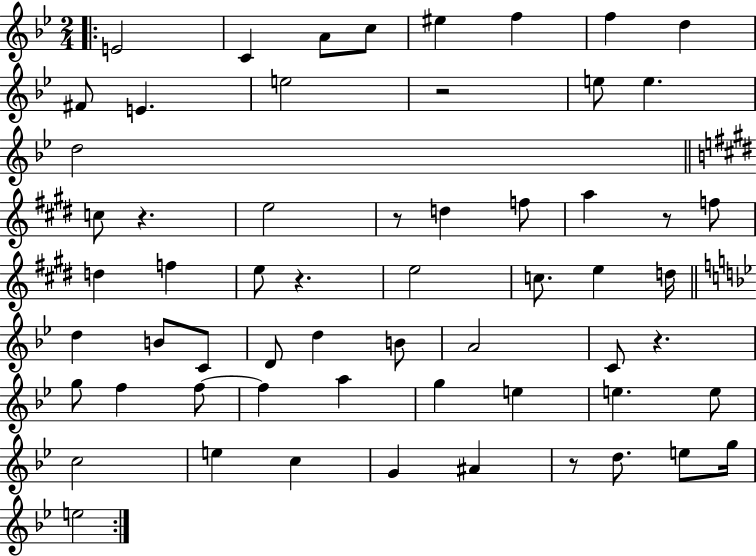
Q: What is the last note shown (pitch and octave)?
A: E5